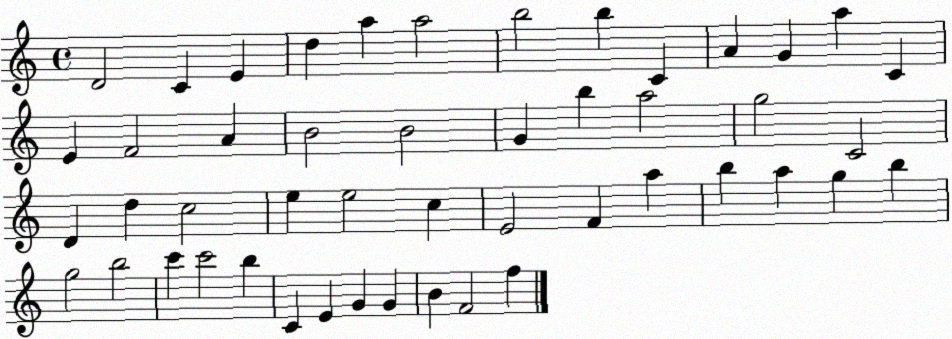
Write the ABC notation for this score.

X:1
T:
M:C
L:1/8
K:C
D4 C2 E2 | d2 a2 a4 | b4 b2 C2 | A2 G2 a2 C2 |
E2 F4 A2 | B4 B4 | G2 b2 a4 | g4 C4 |
D2 d2 c4 | e2 e4 c2 | E4 F2 a2 | b2 a2 g2 b2 |
g4 b4 | c'2 c'4 b2 | C2 E2 G2 G2 | B2 F4 f2 |]